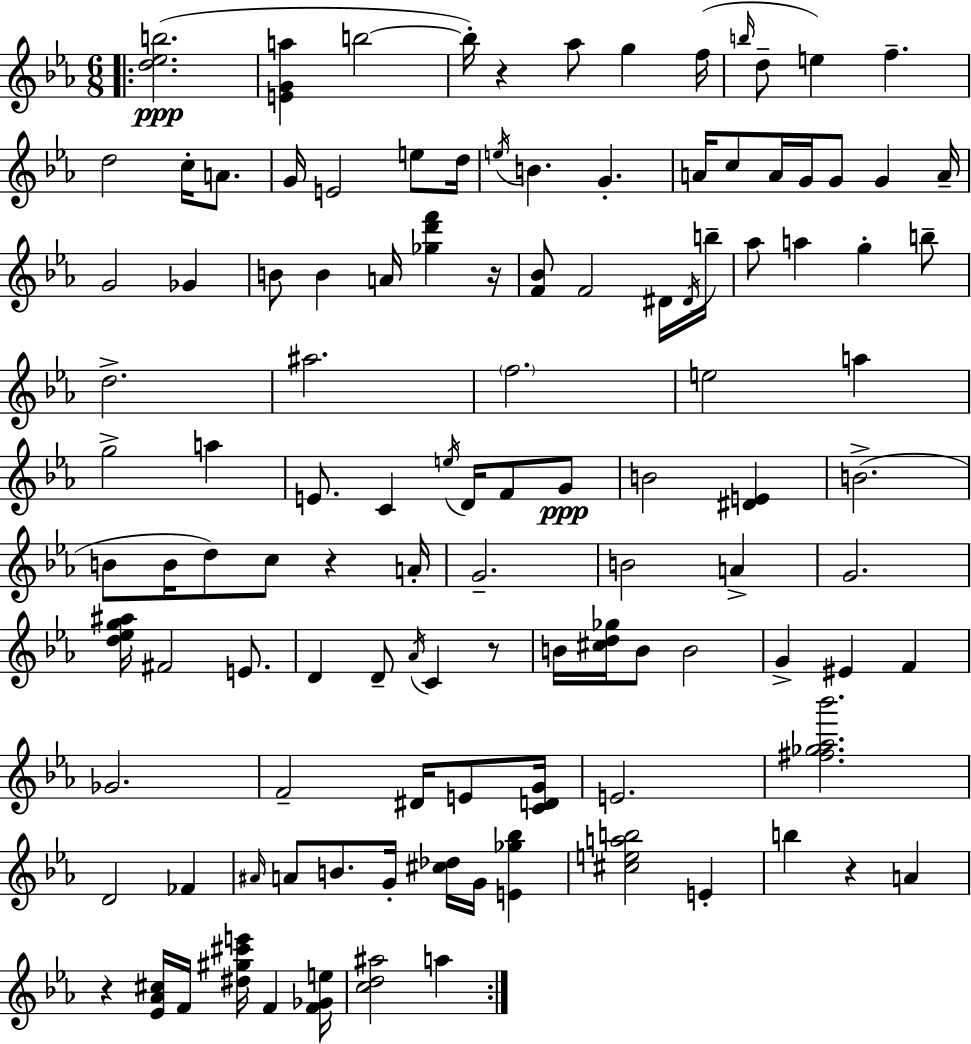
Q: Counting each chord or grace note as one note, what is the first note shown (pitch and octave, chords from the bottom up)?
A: [D5,Eb5,B5]